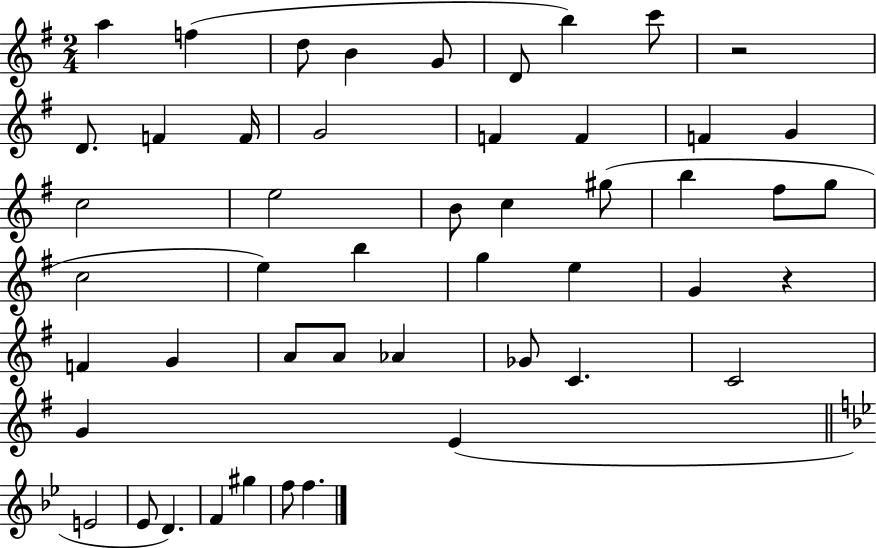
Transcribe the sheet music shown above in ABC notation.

X:1
T:
M:2/4
L:1/8
K:G
a2 (=f2 | d B2 G | D b2) c' | z4 |
D3/2 =F2 =F/2 | G4 | =F2 =F2 | =F2 G2 |
c4 | e4 | B c2 (^g | b2 f g |
c4 | e2) b2 | g2 e2 | G2 z2 |
=F2 G2 | A A _A2 | _G C3 | C4 |
G2 (E2 ||
K:Bb
=E4 | E D3) | F2 ^g2 | f f3 |]